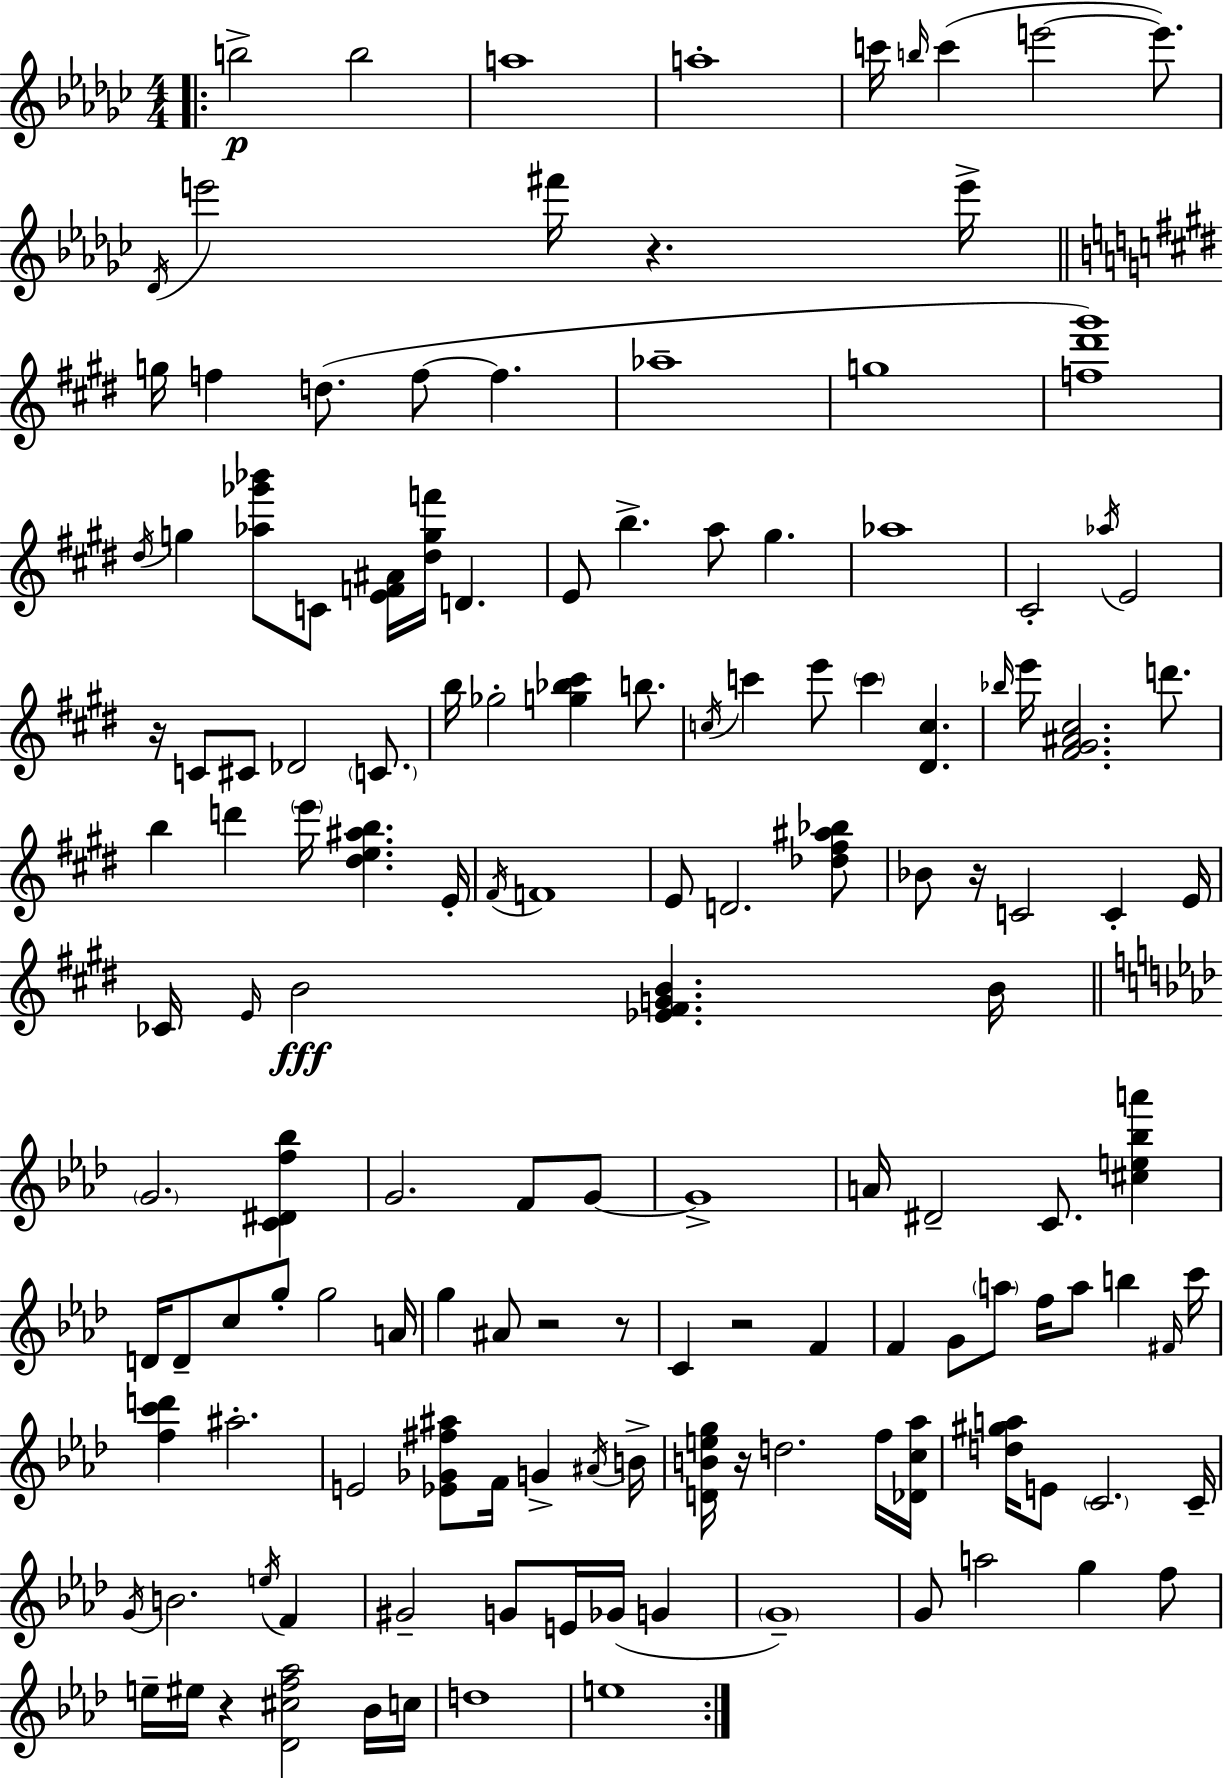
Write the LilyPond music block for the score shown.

{
  \clef treble
  \numericTimeSignature
  \time 4/4
  \key ees \minor
  \repeat volta 2 { \bar ".|:" b''2->\p b''2 | a''1 | a''1-. | c'''16 \grace { b''16 } c'''4( e'''2~ e'''8.) | \break \acciaccatura { des'16 } e'''2 fis'''16 r4. e'''16-> | \bar "||" \break \key e \major g''16 f''4 d''8.( f''8~ f''4. | aes''1-- | g''1 | <f'' dis''' gis'''>1) | \break \acciaccatura { dis''16 } g''4 <aes'' ges''' bes'''>8 c'8 <e' f' ais'>16 <dis'' g'' f'''>16 d'4. | e'8 b''4.-> a''8 gis''4. | aes''1 | cis'2-. \acciaccatura { aes''16 } e'2 | \break r16 c'8 cis'8 des'2 \parenthesize c'8. | b''16 ges''2-. <g'' bes'' cis'''>4 b''8. | \acciaccatura { c''16 } c'''4 e'''8 \parenthesize c'''4 <dis' c''>4. | \grace { bes''16 } e'''16 <fis' gis' ais' cis''>2. d'''8. | \break b''4 d'''4 \parenthesize e'''16 <dis'' e'' ais'' b''>4. e'16-. | \acciaccatura { fis'16 } f'1 | e'8 d'2. <des'' fis'' ais'' bes''>8 | bes'8 r16 c'2 c'4-. e'16 | \break ces'16 \grace { e'16 } b'2\fff <ees' fis' g' b'>4. b'16 | \bar "||" \break \key aes \major \parenthesize g'2. <c' dis' f'' bes''>4 | g'2. f'8 g'8~ | g'1-> | a'16 dis'2-- c'8. <cis'' e'' bes'' a'''>4 | \break d'16 d'8-- c''8 g''8-. g''2 a'16 | g''4 ais'8 r2 r8 | c'4 r2 f'4 | f'4 g'8 \parenthesize a''8 f''16 a''8 b''4 \grace { fis'16 } c'''16 | \break <f'' c''' d'''>4 ais''2.-. | e'2 <ees' ges' fis'' ais''>8 f'16 g'4-> \acciaccatura { ais'16 } b'16-> | <d' b' e'' g''>16 r16 d''2. f''16 <des' c'' aes''>16 | <d'' gis'' a''>16 e'8 \parenthesize c'2. c'16-- | \break \acciaccatura { g'16 } b'2. \acciaccatura { e''16 } f'4 | gis'2-- g'8 e'16 ges'16( g'4 | \parenthesize g'1--) | g'8 a''2 g''4 f''8 | \break e''16-- eis''16 r4 <des' cis'' f'' aes''>2 bes'16 c''16 | d''1 | e''1 | }
}